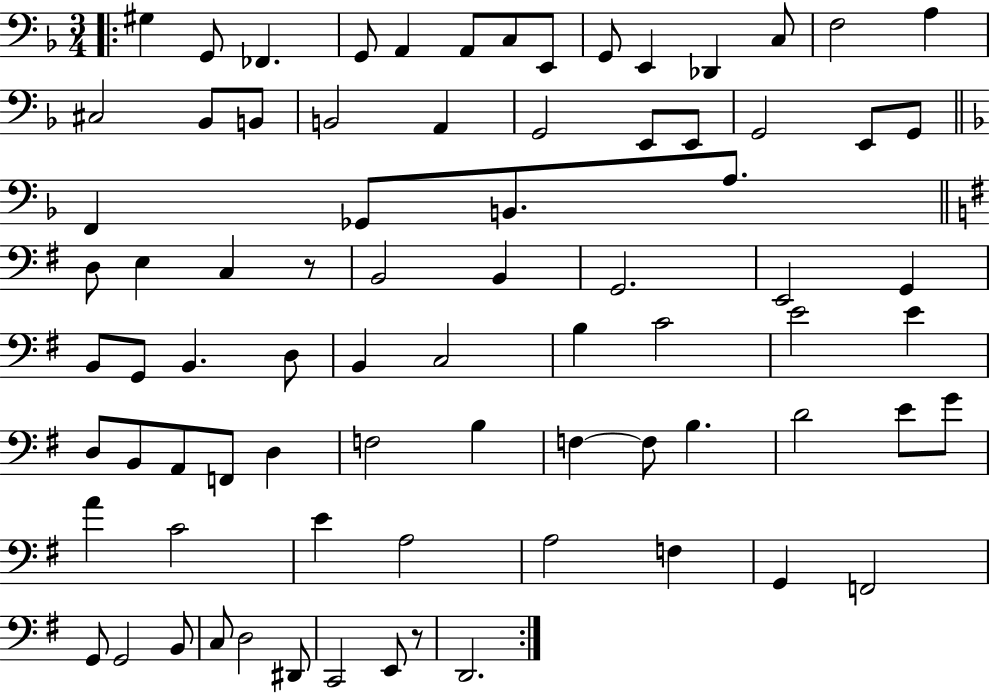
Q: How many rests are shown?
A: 2